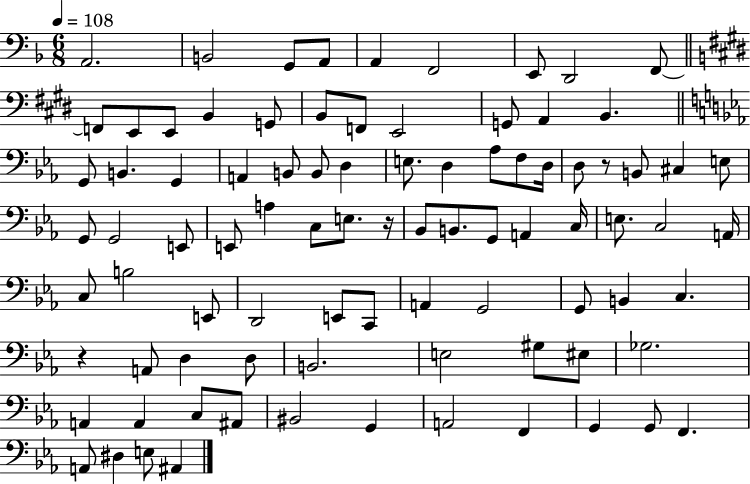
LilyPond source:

{
  \clef bass
  \numericTimeSignature
  \time 6/8
  \key f \major
  \tempo 4 = 108
  a,2. | b,2 g,8 a,8 | a,4 f,2 | e,8 d,2 f,8~ | \break \bar "||" \break \key e \major f,8 e,8 e,8 b,4 g,8 | b,8 f,8 e,2 | g,8 a,4 b,4. | \bar "||" \break \key c \minor g,8 b,4. g,4 | a,4 b,8 b,8 d4 | e8. d4 aes8 f8 d16 | d8 r8 b,8 cis4 e8 | \break g,8 g,2 e,8 | e,8 a4 c8 e8. r16 | bes,8 b,8. g,8 a,4 c16 | e8. c2 a,16 | \break c8 b2 e,8 | d,2 e,8 c,8 | a,4 g,2 | g,8 b,4 c4. | \break r4 a,8 d4 d8 | b,2. | e2 gis8 eis8 | ges2. | \break a,4 a,4 c8 ais,8 | bis,2 g,4 | a,2 f,4 | g,4 g,8 f,4. | \break a,8 dis4 e8 ais,4 | \bar "|."
}